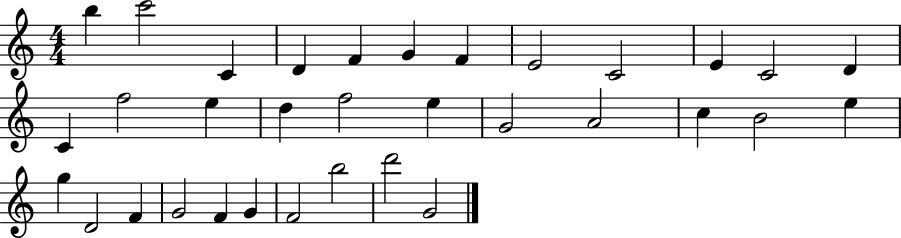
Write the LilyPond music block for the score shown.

{
  \clef treble
  \numericTimeSignature
  \time 4/4
  \key c \major
  b''4 c'''2 c'4 | d'4 f'4 g'4 f'4 | e'2 c'2 | e'4 c'2 d'4 | \break c'4 f''2 e''4 | d''4 f''2 e''4 | g'2 a'2 | c''4 b'2 e''4 | \break g''4 d'2 f'4 | g'2 f'4 g'4 | f'2 b''2 | d'''2 g'2 | \break \bar "|."
}